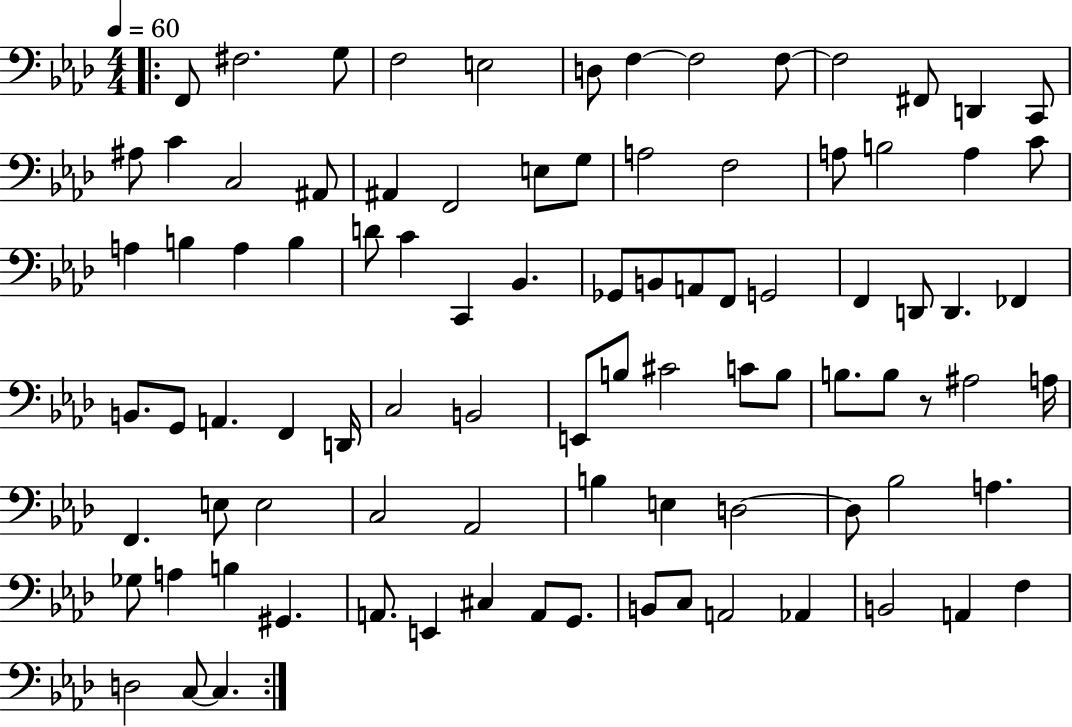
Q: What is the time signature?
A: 4/4